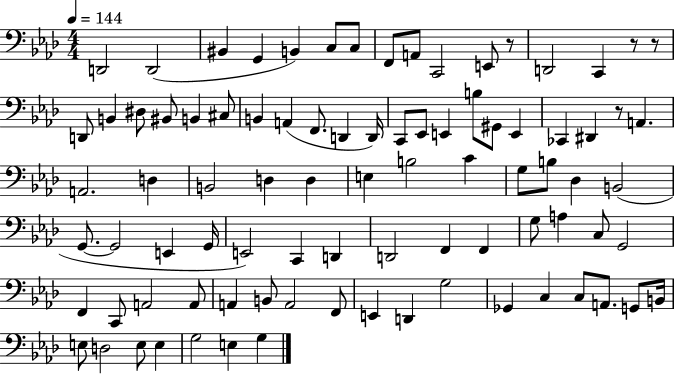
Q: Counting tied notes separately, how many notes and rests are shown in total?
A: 87